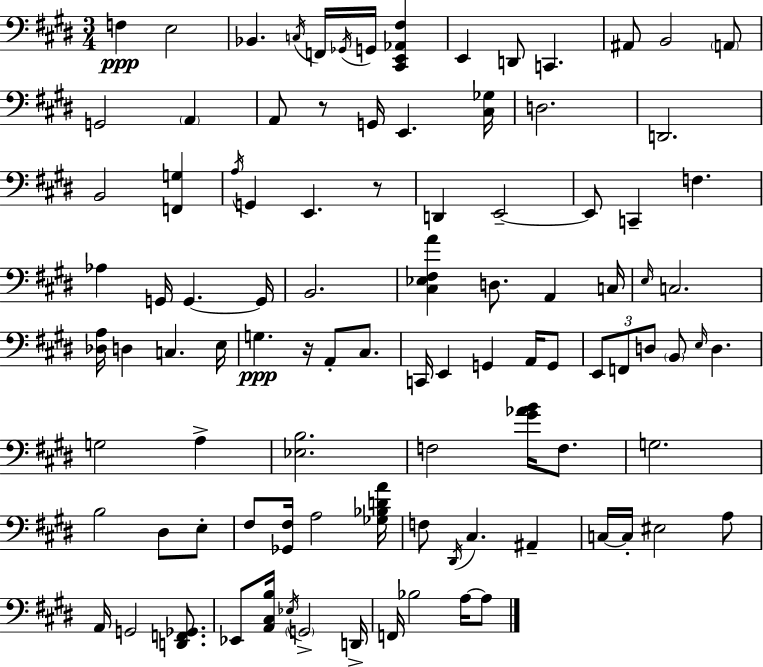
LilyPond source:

{
  \clef bass
  \numericTimeSignature
  \time 3/4
  \key e \major
  f4\ppp e2 | bes,4. \acciaccatura { c16 } f,16 \acciaccatura { ges,16 } g,16 <cis, e, aes, fis>4 | e,4 d,8 c,4. | ais,8 b,2 \parenthesize a,8 | \break g,2 \parenthesize a,4 | a,8 r8 g,16 e,4. <cis ges>16 | d2. | d,2. | \break b,2 <f, g>4 | \acciaccatura { a16 } g,4 e,4. r8 | d,4 e,2--~ | e,8 c,4-- f4. | \break aes4 g,16 g,4.~ g,16 | b,2. | <cis ees fis a'>4 d8. a,4 c16 | \grace { e16 } c2. | \break <des a>16 d4 c4. e16 | g4.\ppp r16 a,8-. cis8. | c,16 e,4 g,4 a,16 g,8 | \tuplet 3/2 { e,8 f,8 d8 } \parenthesize b,8 \grace { e16 } d4. | \break g2 a4-> | <ees b>2. | f2 <gis' aes' b'>16 f8. | g2. | \break b2 dis8 e8-. | fis8 <ges, fis>16 a2 <ges bes d' a'>16 | f8 \acciaccatura { dis,16 } cis4. ais,4-- | c16~ c16-. eis2 a8 | \break a,16 g,2 <d, f, ges,>8. | ees,8 <a, cis b>16 \acciaccatura { ees16 } \parenthesize g,2-> d,16-> | f,16 bes2 a16~ a8 | \bar "|."
}